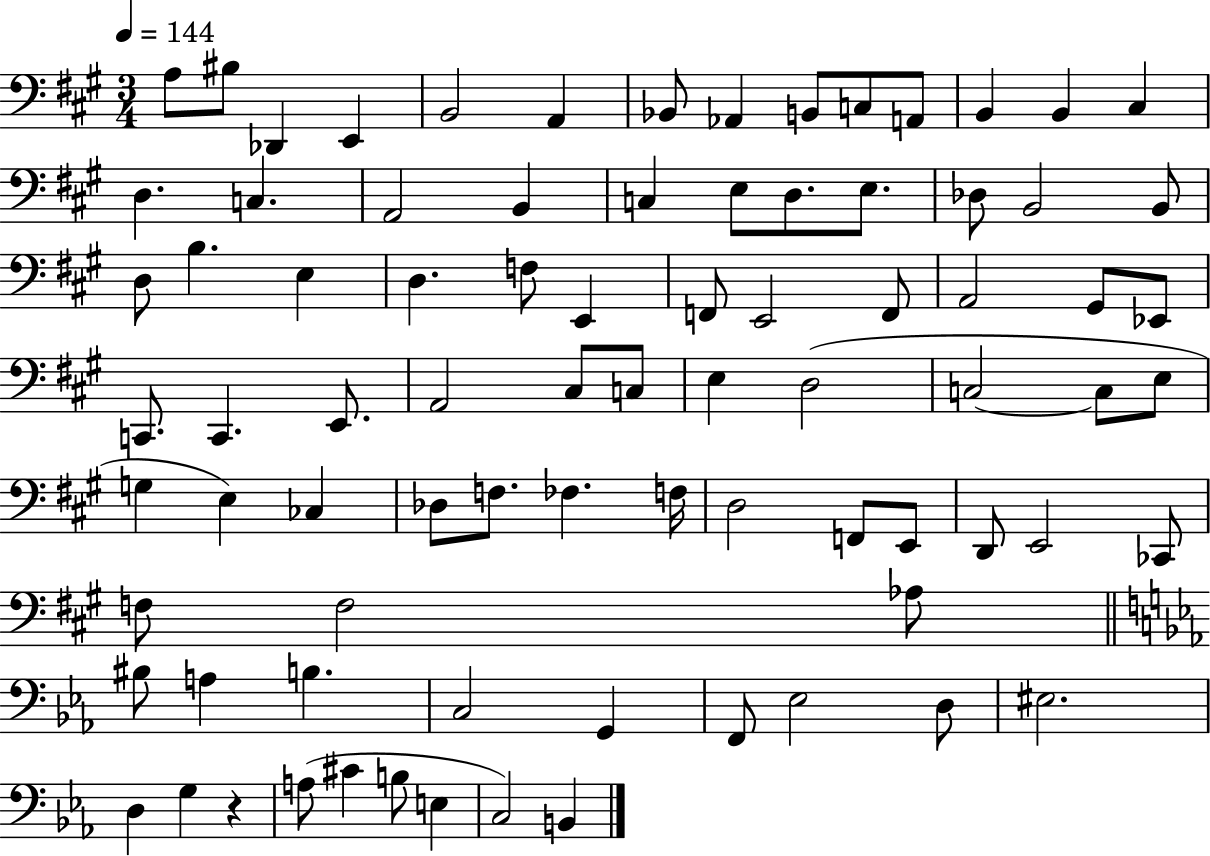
A3/e B#3/e Db2/q E2/q B2/h A2/q Bb2/e Ab2/q B2/e C3/e A2/e B2/q B2/q C#3/q D3/q. C3/q. A2/h B2/q C3/q E3/e D3/e. E3/e. Db3/e B2/h B2/e D3/e B3/q. E3/q D3/q. F3/e E2/q F2/e E2/h F2/e A2/h G#2/e Eb2/e C2/e. C2/q. E2/e. A2/h C#3/e C3/e E3/q D3/h C3/h C3/e E3/e G3/q E3/q Cb3/q Db3/e F3/e. Fb3/q. F3/s D3/h F2/e E2/e D2/e E2/h Cb2/e F3/e F3/h Ab3/e B#3/e A3/q B3/q. C3/h G2/q F2/e Eb3/h D3/e E#3/h. D3/q G3/q R/q A3/e C#4/q B3/e E3/q C3/h B2/q